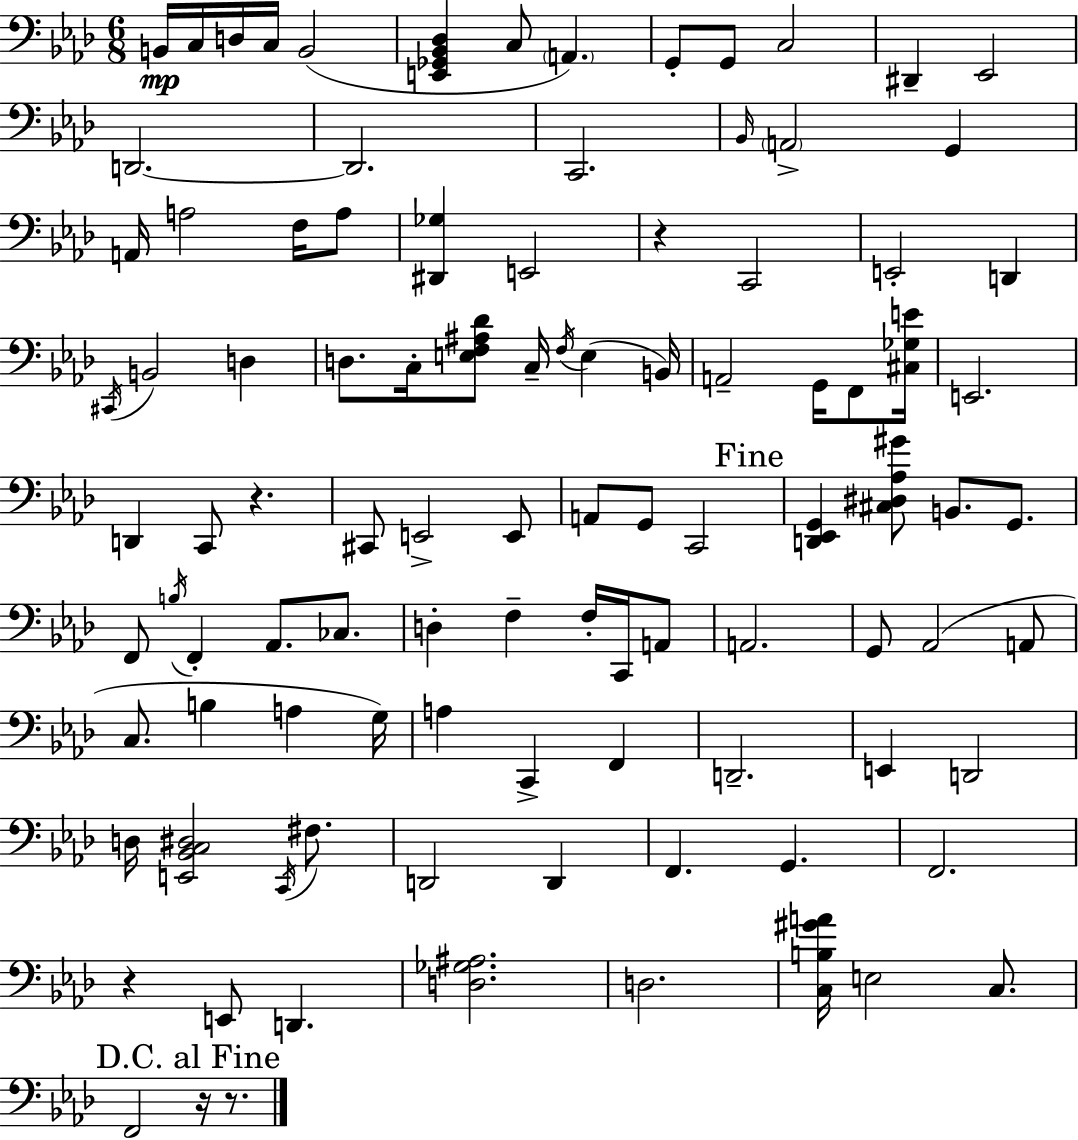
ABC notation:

X:1
T:
M:6/8
L:1/8
K:Fm clef=bass
!mp!=B,,/2 C,/2 =D,/2 C,/2 (=B,,4 | [=E,,_G,,B,,D,]2 C, =A,,3) | .G,, G,, C,4 | !tenuto!^D,,2 E,,4 |
=D,,6- | =D,,6 | C,,6 | {B,,/2} !accent!=A,,4 G,,2 |
=A,,/2 =A,4 F,/2 =A, | [^D,,_G,]2 =E,,4 | z2 C,,4 | .=E,,4 =D,,2 |
{/^C,,/2} =B,,4 =D,2 | =D,3/2 .C,/2 [=E,F,^A,_D] !tenuto!C,/2 {/F,/2} (=E,2 =B,,/2) | !tenuto!=A,,4 G,,/2 F,, [^C,_G,=E]/2 | =E,,6 |
=D,,2 C,, z3 | ^C,, !accent!=E,,4 =E,, | =A,, G,, C,,4 "^Fine"| [=D,,E,,G,,]2 [^C,^D,A,^G] =B,,3/2 =G,,3/2 |
F,, {/=B,/2} .F,,2 A,,3/2 _C,3/2 | .=D,2 !tenuto!F,2 .F,/2 C,,/2 =A,, | =A,,6 | G,, (A,,4 =A,, |
C,3/2 =B,2 =A,2 G,/2) | =A,2 !accent!C,,2 F,,2 | !tenuto!=D,,6 | =E,,2 =D,,4 |
=D,/2 [=E,,B,,C,^D,]4 {/C,,/2} ^F,3/2 | =D,,4 =D,,2 | F,,3 G,,3 | F,,6 |
z2 =E,, =D,,3 | [=D,_G,^A,]6 | =D,6 | [C,=B,^G=A]/2 =E,4 C,3/2 |
F,,4 z/2 z3/2 "^D.C. al Fine"|]